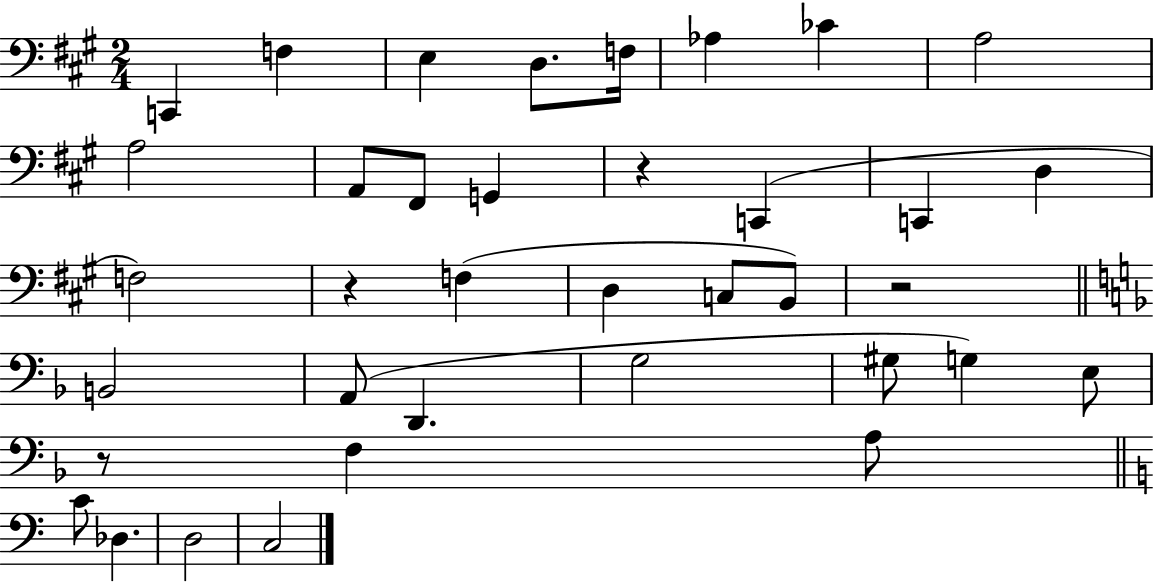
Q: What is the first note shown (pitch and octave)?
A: C2